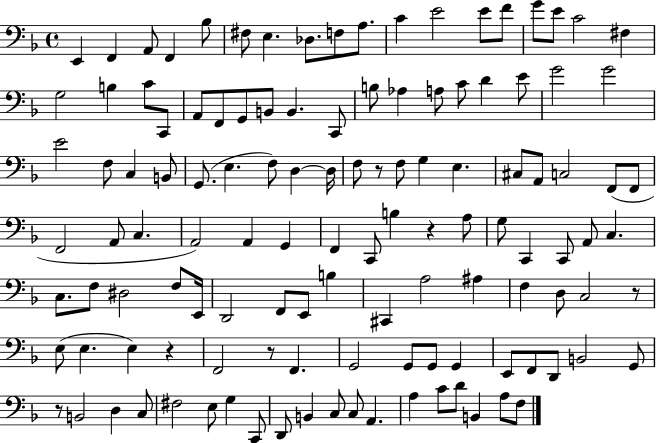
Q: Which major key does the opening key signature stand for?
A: F major